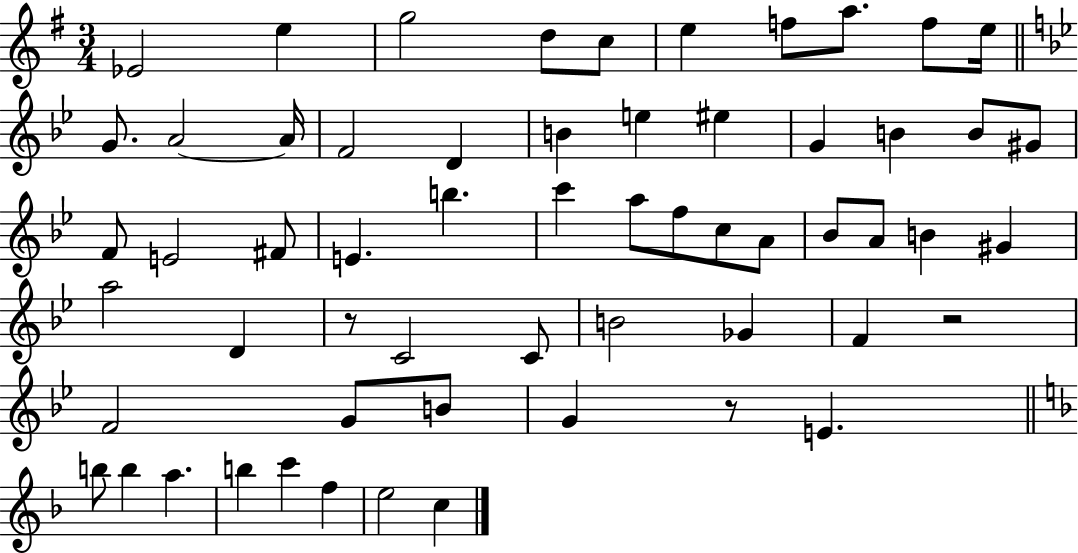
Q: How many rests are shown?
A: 3